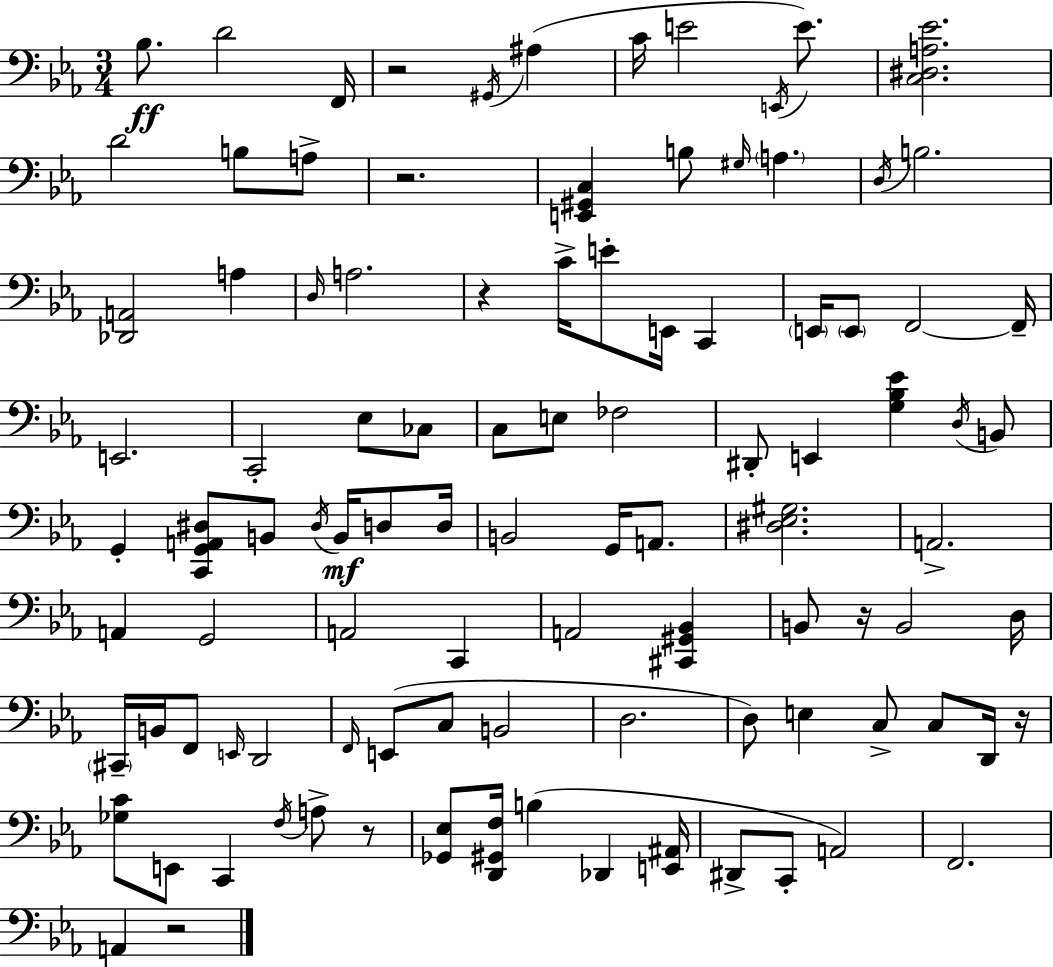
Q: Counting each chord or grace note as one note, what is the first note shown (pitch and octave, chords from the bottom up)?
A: Bb3